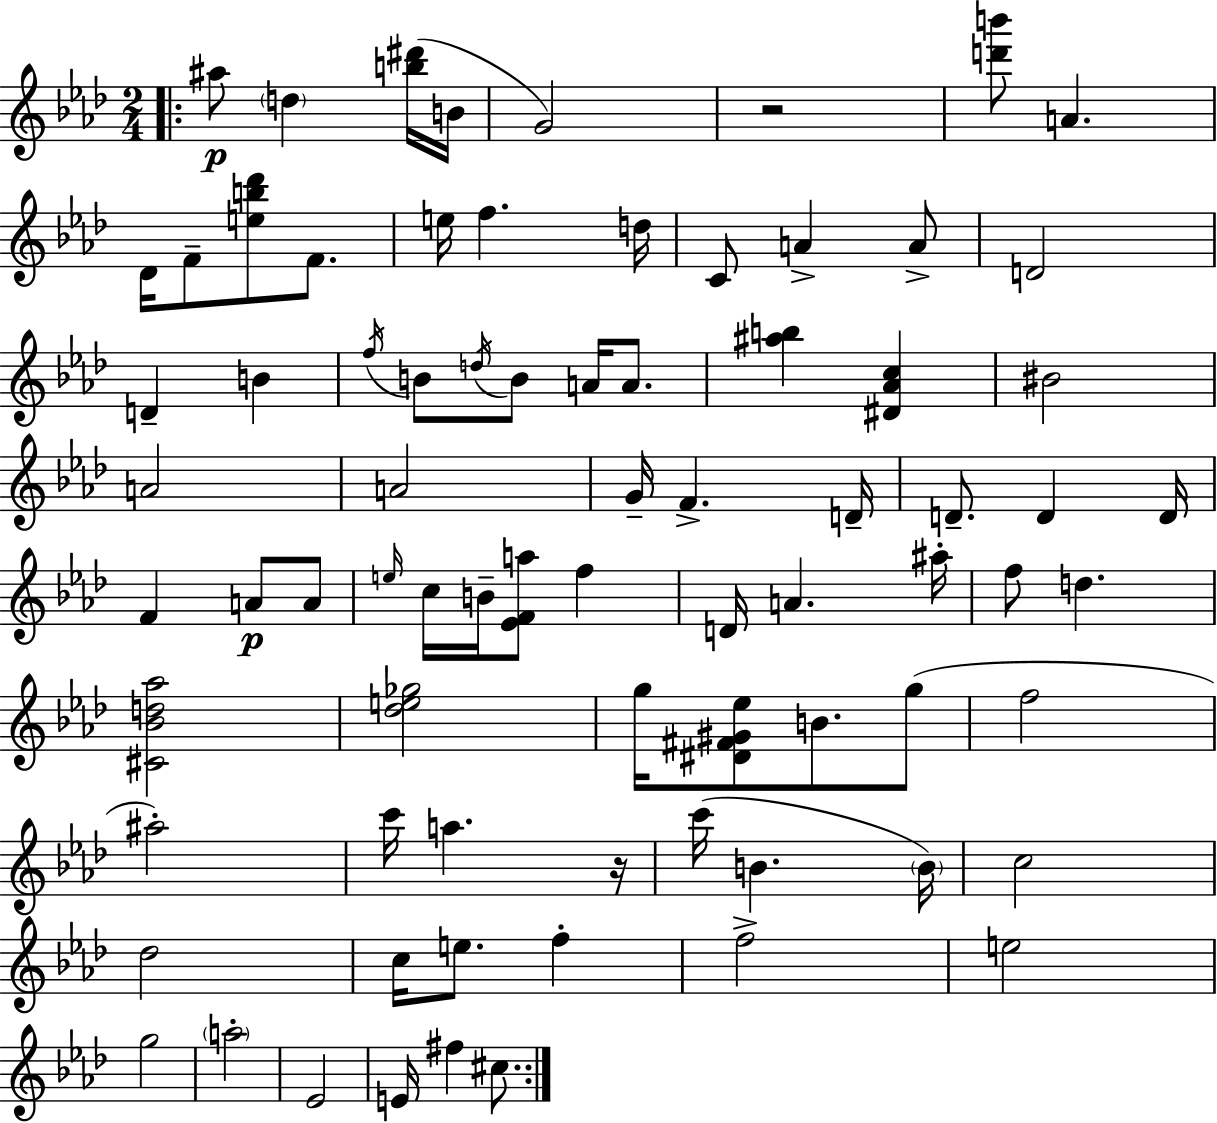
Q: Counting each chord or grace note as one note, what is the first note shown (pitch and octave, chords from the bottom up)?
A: A#5